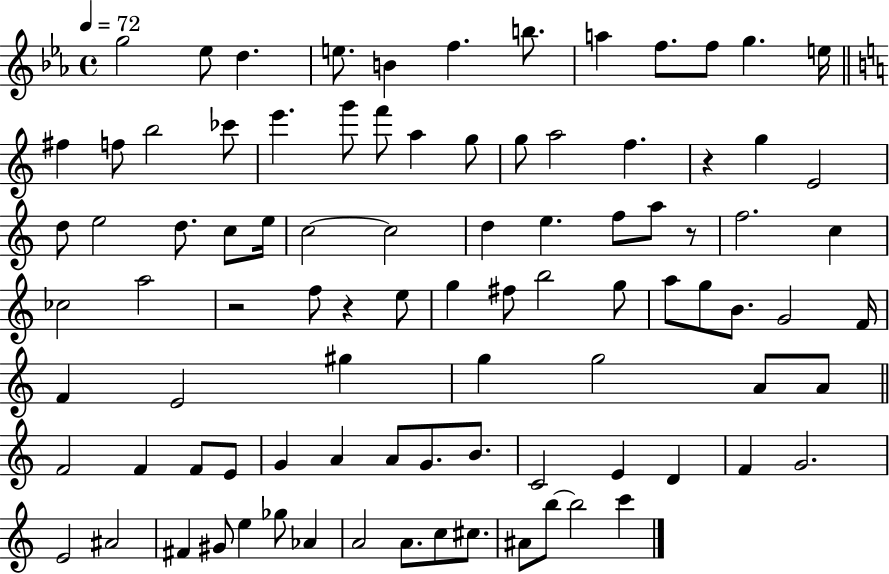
{
  \clef treble
  \time 4/4
  \defaultTimeSignature
  \key ees \major
  \tempo 4 = 72
  g''2 ees''8 d''4. | e''8. b'4 f''4. b''8. | a''4 f''8. f''8 g''4. e''16 | \bar "||" \break \key a \minor fis''4 f''8 b''2 ces'''8 | e'''4. g'''8 f'''8 a''4 g''8 | g''8 a''2 f''4. | r4 g''4 e'2 | \break d''8 e''2 d''8. c''8 e''16 | c''2~ c''2 | d''4 e''4. f''8 a''8 r8 | f''2. c''4 | \break ces''2 a''2 | r2 f''8 r4 e''8 | g''4 fis''8 b''2 g''8 | a''8 g''8 b'8. g'2 f'16 | \break f'4 e'2 gis''4 | g''4 g''2 a'8 a'8 | \bar "||" \break \key c \major f'2 f'4 f'8 e'8 | g'4 a'4 a'8 g'8. b'8. | c'2 e'4 d'4 | f'4 g'2. | \break e'2 ais'2 | fis'4 gis'8 e''4 ges''8 aes'4 | a'2 a'8. c''8 cis''8. | ais'8 b''8~ b''2 c'''4 | \break \bar "|."
}